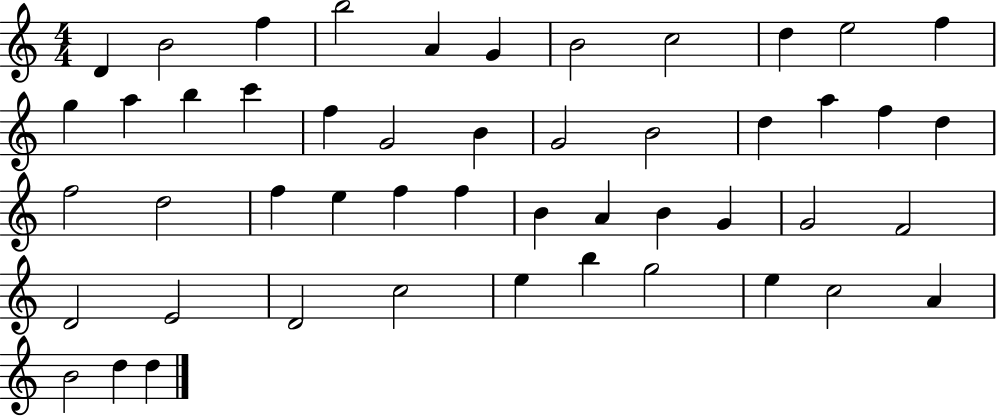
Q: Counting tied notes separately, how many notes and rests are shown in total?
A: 49